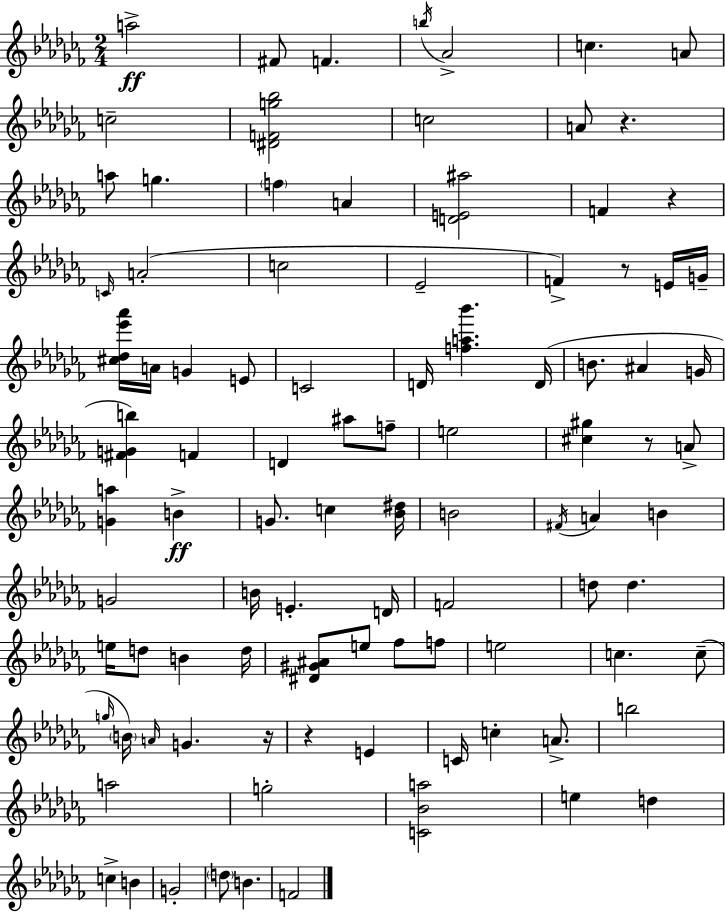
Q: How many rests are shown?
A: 6